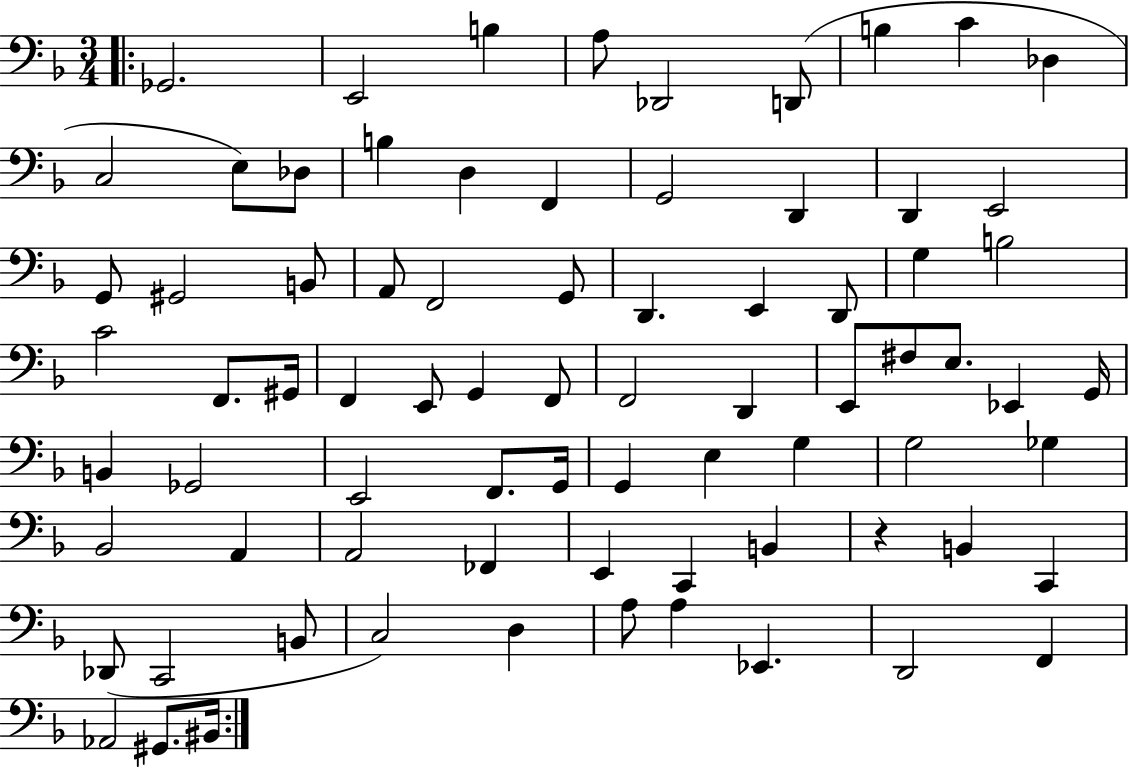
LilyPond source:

{
  \clef bass
  \numericTimeSignature
  \time 3/4
  \key f \major
  \repeat volta 2 { \bar ".|:" ges,2. | e,2 b4 | a8 des,2 d,8( | b4 c'4 des4 | \break c2 e8) des8 | b4 d4 f,4 | g,2 d,4 | d,4 e,2 | \break g,8 gis,2 b,8 | a,8 f,2 g,8 | d,4. e,4 d,8 | g4 b2 | \break c'2 f,8. gis,16 | f,4 e,8 g,4 f,8 | f,2 d,4 | e,8 fis8 e8. ees,4 g,16 | \break b,4 ges,2 | e,2 f,8. g,16 | g,4 e4 g4 | g2 ges4 | \break bes,2 a,4 | a,2 fes,4 | e,4 c,4 b,4 | r4 b,4 c,4 | \break des,8( c,2 b,8 | c2) d4 | a8 a4 ees,4. | d,2 f,4 | \break aes,2 gis,8. bis,16 | }
}